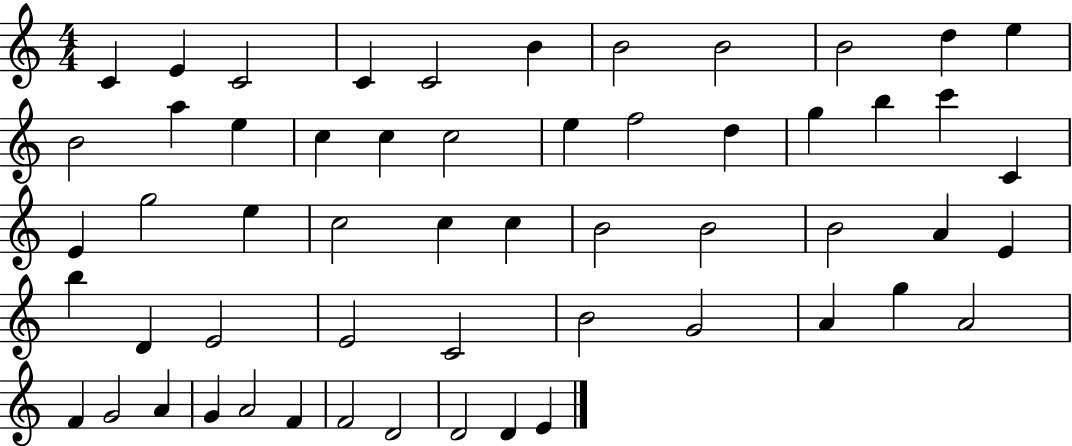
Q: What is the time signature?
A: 4/4